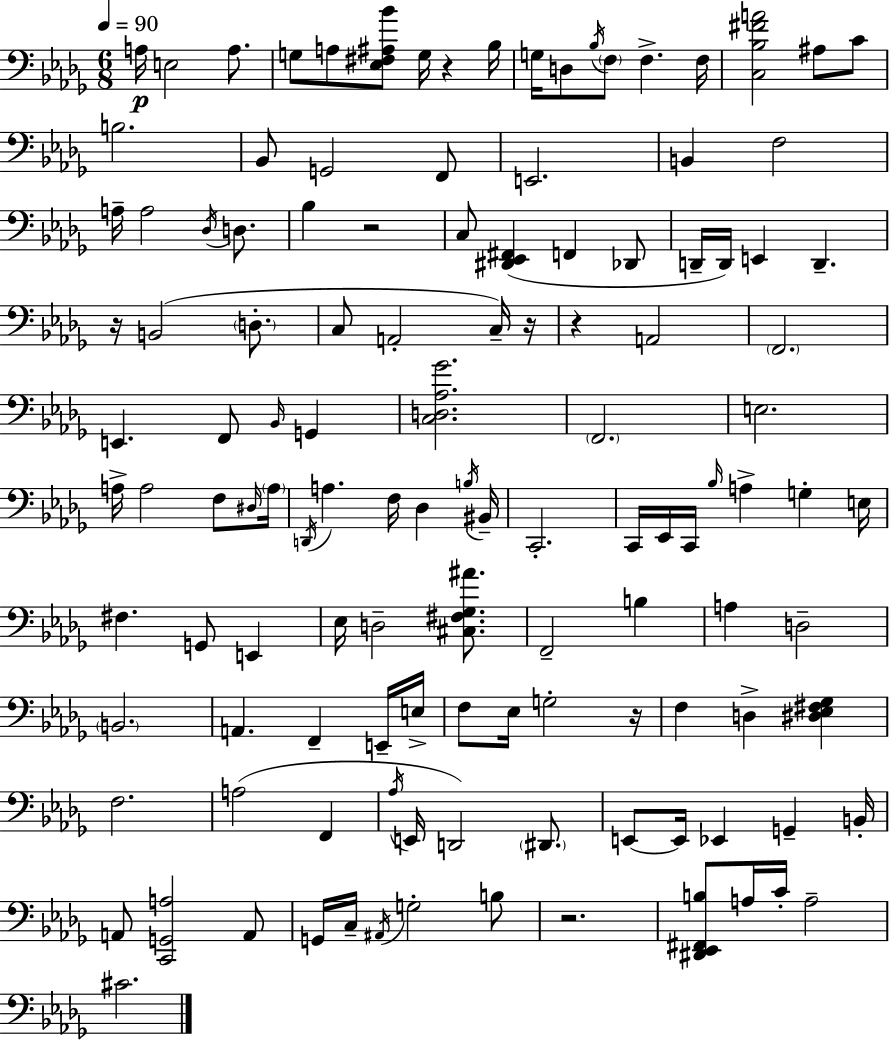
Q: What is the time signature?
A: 6/8